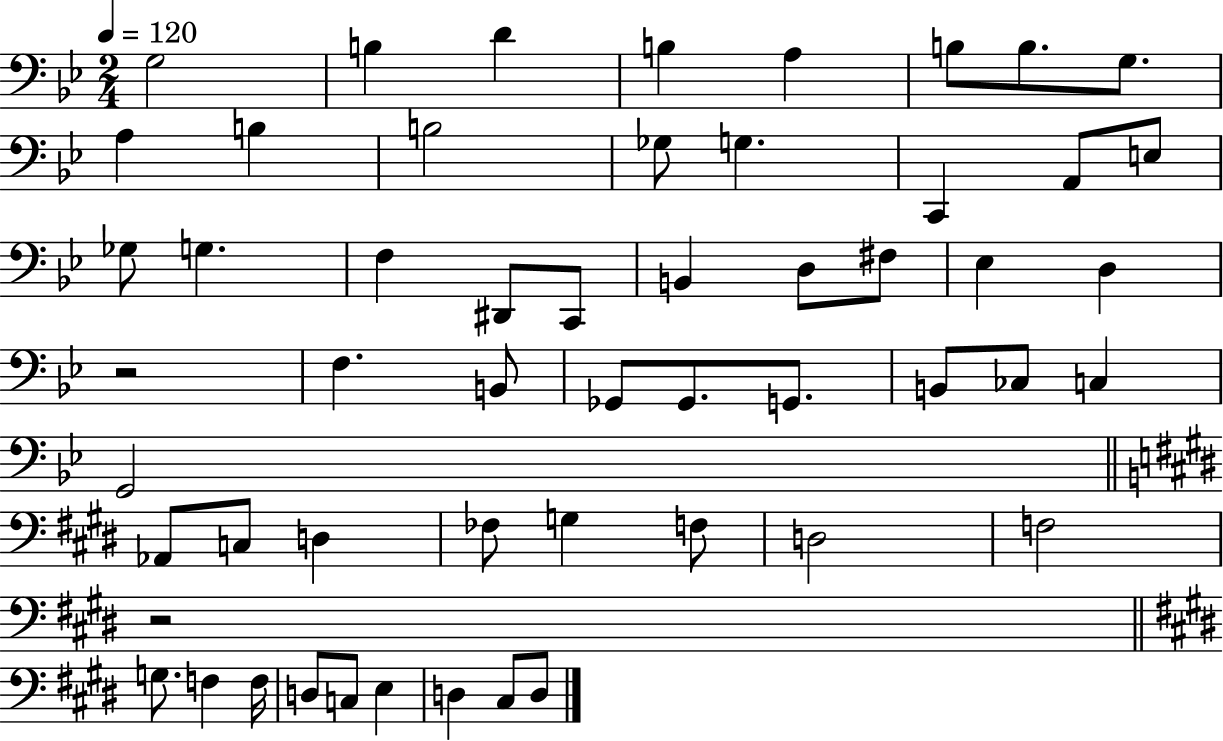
{
  \clef bass
  \numericTimeSignature
  \time 2/4
  \key bes \major
  \tempo 4 = 120
  g2 | b4 d'4 | b4 a4 | b8 b8. g8. | \break a4 b4 | b2 | ges8 g4. | c,4 a,8 e8 | \break ges8 g4. | f4 dis,8 c,8 | b,4 d8 fis8 | ees4 d4 | \break r2 | f4. b,8 | ges,8 ges,8. g,8. | b,8 ces8 c4 | \break g,2 | \bar "||" \break \key e \major aes,8 c8 d4 | fes8 g4 f8 | d2 | f2 | \break r2 | \bar "||" \break \key e \major g8. f4 f16 | d8 c8 e4 | d4 cis8 d8 | \bar "|."
}